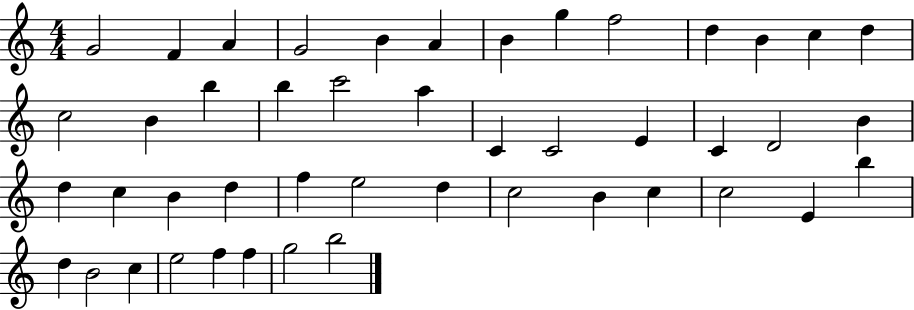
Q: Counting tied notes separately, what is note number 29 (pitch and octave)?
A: D5